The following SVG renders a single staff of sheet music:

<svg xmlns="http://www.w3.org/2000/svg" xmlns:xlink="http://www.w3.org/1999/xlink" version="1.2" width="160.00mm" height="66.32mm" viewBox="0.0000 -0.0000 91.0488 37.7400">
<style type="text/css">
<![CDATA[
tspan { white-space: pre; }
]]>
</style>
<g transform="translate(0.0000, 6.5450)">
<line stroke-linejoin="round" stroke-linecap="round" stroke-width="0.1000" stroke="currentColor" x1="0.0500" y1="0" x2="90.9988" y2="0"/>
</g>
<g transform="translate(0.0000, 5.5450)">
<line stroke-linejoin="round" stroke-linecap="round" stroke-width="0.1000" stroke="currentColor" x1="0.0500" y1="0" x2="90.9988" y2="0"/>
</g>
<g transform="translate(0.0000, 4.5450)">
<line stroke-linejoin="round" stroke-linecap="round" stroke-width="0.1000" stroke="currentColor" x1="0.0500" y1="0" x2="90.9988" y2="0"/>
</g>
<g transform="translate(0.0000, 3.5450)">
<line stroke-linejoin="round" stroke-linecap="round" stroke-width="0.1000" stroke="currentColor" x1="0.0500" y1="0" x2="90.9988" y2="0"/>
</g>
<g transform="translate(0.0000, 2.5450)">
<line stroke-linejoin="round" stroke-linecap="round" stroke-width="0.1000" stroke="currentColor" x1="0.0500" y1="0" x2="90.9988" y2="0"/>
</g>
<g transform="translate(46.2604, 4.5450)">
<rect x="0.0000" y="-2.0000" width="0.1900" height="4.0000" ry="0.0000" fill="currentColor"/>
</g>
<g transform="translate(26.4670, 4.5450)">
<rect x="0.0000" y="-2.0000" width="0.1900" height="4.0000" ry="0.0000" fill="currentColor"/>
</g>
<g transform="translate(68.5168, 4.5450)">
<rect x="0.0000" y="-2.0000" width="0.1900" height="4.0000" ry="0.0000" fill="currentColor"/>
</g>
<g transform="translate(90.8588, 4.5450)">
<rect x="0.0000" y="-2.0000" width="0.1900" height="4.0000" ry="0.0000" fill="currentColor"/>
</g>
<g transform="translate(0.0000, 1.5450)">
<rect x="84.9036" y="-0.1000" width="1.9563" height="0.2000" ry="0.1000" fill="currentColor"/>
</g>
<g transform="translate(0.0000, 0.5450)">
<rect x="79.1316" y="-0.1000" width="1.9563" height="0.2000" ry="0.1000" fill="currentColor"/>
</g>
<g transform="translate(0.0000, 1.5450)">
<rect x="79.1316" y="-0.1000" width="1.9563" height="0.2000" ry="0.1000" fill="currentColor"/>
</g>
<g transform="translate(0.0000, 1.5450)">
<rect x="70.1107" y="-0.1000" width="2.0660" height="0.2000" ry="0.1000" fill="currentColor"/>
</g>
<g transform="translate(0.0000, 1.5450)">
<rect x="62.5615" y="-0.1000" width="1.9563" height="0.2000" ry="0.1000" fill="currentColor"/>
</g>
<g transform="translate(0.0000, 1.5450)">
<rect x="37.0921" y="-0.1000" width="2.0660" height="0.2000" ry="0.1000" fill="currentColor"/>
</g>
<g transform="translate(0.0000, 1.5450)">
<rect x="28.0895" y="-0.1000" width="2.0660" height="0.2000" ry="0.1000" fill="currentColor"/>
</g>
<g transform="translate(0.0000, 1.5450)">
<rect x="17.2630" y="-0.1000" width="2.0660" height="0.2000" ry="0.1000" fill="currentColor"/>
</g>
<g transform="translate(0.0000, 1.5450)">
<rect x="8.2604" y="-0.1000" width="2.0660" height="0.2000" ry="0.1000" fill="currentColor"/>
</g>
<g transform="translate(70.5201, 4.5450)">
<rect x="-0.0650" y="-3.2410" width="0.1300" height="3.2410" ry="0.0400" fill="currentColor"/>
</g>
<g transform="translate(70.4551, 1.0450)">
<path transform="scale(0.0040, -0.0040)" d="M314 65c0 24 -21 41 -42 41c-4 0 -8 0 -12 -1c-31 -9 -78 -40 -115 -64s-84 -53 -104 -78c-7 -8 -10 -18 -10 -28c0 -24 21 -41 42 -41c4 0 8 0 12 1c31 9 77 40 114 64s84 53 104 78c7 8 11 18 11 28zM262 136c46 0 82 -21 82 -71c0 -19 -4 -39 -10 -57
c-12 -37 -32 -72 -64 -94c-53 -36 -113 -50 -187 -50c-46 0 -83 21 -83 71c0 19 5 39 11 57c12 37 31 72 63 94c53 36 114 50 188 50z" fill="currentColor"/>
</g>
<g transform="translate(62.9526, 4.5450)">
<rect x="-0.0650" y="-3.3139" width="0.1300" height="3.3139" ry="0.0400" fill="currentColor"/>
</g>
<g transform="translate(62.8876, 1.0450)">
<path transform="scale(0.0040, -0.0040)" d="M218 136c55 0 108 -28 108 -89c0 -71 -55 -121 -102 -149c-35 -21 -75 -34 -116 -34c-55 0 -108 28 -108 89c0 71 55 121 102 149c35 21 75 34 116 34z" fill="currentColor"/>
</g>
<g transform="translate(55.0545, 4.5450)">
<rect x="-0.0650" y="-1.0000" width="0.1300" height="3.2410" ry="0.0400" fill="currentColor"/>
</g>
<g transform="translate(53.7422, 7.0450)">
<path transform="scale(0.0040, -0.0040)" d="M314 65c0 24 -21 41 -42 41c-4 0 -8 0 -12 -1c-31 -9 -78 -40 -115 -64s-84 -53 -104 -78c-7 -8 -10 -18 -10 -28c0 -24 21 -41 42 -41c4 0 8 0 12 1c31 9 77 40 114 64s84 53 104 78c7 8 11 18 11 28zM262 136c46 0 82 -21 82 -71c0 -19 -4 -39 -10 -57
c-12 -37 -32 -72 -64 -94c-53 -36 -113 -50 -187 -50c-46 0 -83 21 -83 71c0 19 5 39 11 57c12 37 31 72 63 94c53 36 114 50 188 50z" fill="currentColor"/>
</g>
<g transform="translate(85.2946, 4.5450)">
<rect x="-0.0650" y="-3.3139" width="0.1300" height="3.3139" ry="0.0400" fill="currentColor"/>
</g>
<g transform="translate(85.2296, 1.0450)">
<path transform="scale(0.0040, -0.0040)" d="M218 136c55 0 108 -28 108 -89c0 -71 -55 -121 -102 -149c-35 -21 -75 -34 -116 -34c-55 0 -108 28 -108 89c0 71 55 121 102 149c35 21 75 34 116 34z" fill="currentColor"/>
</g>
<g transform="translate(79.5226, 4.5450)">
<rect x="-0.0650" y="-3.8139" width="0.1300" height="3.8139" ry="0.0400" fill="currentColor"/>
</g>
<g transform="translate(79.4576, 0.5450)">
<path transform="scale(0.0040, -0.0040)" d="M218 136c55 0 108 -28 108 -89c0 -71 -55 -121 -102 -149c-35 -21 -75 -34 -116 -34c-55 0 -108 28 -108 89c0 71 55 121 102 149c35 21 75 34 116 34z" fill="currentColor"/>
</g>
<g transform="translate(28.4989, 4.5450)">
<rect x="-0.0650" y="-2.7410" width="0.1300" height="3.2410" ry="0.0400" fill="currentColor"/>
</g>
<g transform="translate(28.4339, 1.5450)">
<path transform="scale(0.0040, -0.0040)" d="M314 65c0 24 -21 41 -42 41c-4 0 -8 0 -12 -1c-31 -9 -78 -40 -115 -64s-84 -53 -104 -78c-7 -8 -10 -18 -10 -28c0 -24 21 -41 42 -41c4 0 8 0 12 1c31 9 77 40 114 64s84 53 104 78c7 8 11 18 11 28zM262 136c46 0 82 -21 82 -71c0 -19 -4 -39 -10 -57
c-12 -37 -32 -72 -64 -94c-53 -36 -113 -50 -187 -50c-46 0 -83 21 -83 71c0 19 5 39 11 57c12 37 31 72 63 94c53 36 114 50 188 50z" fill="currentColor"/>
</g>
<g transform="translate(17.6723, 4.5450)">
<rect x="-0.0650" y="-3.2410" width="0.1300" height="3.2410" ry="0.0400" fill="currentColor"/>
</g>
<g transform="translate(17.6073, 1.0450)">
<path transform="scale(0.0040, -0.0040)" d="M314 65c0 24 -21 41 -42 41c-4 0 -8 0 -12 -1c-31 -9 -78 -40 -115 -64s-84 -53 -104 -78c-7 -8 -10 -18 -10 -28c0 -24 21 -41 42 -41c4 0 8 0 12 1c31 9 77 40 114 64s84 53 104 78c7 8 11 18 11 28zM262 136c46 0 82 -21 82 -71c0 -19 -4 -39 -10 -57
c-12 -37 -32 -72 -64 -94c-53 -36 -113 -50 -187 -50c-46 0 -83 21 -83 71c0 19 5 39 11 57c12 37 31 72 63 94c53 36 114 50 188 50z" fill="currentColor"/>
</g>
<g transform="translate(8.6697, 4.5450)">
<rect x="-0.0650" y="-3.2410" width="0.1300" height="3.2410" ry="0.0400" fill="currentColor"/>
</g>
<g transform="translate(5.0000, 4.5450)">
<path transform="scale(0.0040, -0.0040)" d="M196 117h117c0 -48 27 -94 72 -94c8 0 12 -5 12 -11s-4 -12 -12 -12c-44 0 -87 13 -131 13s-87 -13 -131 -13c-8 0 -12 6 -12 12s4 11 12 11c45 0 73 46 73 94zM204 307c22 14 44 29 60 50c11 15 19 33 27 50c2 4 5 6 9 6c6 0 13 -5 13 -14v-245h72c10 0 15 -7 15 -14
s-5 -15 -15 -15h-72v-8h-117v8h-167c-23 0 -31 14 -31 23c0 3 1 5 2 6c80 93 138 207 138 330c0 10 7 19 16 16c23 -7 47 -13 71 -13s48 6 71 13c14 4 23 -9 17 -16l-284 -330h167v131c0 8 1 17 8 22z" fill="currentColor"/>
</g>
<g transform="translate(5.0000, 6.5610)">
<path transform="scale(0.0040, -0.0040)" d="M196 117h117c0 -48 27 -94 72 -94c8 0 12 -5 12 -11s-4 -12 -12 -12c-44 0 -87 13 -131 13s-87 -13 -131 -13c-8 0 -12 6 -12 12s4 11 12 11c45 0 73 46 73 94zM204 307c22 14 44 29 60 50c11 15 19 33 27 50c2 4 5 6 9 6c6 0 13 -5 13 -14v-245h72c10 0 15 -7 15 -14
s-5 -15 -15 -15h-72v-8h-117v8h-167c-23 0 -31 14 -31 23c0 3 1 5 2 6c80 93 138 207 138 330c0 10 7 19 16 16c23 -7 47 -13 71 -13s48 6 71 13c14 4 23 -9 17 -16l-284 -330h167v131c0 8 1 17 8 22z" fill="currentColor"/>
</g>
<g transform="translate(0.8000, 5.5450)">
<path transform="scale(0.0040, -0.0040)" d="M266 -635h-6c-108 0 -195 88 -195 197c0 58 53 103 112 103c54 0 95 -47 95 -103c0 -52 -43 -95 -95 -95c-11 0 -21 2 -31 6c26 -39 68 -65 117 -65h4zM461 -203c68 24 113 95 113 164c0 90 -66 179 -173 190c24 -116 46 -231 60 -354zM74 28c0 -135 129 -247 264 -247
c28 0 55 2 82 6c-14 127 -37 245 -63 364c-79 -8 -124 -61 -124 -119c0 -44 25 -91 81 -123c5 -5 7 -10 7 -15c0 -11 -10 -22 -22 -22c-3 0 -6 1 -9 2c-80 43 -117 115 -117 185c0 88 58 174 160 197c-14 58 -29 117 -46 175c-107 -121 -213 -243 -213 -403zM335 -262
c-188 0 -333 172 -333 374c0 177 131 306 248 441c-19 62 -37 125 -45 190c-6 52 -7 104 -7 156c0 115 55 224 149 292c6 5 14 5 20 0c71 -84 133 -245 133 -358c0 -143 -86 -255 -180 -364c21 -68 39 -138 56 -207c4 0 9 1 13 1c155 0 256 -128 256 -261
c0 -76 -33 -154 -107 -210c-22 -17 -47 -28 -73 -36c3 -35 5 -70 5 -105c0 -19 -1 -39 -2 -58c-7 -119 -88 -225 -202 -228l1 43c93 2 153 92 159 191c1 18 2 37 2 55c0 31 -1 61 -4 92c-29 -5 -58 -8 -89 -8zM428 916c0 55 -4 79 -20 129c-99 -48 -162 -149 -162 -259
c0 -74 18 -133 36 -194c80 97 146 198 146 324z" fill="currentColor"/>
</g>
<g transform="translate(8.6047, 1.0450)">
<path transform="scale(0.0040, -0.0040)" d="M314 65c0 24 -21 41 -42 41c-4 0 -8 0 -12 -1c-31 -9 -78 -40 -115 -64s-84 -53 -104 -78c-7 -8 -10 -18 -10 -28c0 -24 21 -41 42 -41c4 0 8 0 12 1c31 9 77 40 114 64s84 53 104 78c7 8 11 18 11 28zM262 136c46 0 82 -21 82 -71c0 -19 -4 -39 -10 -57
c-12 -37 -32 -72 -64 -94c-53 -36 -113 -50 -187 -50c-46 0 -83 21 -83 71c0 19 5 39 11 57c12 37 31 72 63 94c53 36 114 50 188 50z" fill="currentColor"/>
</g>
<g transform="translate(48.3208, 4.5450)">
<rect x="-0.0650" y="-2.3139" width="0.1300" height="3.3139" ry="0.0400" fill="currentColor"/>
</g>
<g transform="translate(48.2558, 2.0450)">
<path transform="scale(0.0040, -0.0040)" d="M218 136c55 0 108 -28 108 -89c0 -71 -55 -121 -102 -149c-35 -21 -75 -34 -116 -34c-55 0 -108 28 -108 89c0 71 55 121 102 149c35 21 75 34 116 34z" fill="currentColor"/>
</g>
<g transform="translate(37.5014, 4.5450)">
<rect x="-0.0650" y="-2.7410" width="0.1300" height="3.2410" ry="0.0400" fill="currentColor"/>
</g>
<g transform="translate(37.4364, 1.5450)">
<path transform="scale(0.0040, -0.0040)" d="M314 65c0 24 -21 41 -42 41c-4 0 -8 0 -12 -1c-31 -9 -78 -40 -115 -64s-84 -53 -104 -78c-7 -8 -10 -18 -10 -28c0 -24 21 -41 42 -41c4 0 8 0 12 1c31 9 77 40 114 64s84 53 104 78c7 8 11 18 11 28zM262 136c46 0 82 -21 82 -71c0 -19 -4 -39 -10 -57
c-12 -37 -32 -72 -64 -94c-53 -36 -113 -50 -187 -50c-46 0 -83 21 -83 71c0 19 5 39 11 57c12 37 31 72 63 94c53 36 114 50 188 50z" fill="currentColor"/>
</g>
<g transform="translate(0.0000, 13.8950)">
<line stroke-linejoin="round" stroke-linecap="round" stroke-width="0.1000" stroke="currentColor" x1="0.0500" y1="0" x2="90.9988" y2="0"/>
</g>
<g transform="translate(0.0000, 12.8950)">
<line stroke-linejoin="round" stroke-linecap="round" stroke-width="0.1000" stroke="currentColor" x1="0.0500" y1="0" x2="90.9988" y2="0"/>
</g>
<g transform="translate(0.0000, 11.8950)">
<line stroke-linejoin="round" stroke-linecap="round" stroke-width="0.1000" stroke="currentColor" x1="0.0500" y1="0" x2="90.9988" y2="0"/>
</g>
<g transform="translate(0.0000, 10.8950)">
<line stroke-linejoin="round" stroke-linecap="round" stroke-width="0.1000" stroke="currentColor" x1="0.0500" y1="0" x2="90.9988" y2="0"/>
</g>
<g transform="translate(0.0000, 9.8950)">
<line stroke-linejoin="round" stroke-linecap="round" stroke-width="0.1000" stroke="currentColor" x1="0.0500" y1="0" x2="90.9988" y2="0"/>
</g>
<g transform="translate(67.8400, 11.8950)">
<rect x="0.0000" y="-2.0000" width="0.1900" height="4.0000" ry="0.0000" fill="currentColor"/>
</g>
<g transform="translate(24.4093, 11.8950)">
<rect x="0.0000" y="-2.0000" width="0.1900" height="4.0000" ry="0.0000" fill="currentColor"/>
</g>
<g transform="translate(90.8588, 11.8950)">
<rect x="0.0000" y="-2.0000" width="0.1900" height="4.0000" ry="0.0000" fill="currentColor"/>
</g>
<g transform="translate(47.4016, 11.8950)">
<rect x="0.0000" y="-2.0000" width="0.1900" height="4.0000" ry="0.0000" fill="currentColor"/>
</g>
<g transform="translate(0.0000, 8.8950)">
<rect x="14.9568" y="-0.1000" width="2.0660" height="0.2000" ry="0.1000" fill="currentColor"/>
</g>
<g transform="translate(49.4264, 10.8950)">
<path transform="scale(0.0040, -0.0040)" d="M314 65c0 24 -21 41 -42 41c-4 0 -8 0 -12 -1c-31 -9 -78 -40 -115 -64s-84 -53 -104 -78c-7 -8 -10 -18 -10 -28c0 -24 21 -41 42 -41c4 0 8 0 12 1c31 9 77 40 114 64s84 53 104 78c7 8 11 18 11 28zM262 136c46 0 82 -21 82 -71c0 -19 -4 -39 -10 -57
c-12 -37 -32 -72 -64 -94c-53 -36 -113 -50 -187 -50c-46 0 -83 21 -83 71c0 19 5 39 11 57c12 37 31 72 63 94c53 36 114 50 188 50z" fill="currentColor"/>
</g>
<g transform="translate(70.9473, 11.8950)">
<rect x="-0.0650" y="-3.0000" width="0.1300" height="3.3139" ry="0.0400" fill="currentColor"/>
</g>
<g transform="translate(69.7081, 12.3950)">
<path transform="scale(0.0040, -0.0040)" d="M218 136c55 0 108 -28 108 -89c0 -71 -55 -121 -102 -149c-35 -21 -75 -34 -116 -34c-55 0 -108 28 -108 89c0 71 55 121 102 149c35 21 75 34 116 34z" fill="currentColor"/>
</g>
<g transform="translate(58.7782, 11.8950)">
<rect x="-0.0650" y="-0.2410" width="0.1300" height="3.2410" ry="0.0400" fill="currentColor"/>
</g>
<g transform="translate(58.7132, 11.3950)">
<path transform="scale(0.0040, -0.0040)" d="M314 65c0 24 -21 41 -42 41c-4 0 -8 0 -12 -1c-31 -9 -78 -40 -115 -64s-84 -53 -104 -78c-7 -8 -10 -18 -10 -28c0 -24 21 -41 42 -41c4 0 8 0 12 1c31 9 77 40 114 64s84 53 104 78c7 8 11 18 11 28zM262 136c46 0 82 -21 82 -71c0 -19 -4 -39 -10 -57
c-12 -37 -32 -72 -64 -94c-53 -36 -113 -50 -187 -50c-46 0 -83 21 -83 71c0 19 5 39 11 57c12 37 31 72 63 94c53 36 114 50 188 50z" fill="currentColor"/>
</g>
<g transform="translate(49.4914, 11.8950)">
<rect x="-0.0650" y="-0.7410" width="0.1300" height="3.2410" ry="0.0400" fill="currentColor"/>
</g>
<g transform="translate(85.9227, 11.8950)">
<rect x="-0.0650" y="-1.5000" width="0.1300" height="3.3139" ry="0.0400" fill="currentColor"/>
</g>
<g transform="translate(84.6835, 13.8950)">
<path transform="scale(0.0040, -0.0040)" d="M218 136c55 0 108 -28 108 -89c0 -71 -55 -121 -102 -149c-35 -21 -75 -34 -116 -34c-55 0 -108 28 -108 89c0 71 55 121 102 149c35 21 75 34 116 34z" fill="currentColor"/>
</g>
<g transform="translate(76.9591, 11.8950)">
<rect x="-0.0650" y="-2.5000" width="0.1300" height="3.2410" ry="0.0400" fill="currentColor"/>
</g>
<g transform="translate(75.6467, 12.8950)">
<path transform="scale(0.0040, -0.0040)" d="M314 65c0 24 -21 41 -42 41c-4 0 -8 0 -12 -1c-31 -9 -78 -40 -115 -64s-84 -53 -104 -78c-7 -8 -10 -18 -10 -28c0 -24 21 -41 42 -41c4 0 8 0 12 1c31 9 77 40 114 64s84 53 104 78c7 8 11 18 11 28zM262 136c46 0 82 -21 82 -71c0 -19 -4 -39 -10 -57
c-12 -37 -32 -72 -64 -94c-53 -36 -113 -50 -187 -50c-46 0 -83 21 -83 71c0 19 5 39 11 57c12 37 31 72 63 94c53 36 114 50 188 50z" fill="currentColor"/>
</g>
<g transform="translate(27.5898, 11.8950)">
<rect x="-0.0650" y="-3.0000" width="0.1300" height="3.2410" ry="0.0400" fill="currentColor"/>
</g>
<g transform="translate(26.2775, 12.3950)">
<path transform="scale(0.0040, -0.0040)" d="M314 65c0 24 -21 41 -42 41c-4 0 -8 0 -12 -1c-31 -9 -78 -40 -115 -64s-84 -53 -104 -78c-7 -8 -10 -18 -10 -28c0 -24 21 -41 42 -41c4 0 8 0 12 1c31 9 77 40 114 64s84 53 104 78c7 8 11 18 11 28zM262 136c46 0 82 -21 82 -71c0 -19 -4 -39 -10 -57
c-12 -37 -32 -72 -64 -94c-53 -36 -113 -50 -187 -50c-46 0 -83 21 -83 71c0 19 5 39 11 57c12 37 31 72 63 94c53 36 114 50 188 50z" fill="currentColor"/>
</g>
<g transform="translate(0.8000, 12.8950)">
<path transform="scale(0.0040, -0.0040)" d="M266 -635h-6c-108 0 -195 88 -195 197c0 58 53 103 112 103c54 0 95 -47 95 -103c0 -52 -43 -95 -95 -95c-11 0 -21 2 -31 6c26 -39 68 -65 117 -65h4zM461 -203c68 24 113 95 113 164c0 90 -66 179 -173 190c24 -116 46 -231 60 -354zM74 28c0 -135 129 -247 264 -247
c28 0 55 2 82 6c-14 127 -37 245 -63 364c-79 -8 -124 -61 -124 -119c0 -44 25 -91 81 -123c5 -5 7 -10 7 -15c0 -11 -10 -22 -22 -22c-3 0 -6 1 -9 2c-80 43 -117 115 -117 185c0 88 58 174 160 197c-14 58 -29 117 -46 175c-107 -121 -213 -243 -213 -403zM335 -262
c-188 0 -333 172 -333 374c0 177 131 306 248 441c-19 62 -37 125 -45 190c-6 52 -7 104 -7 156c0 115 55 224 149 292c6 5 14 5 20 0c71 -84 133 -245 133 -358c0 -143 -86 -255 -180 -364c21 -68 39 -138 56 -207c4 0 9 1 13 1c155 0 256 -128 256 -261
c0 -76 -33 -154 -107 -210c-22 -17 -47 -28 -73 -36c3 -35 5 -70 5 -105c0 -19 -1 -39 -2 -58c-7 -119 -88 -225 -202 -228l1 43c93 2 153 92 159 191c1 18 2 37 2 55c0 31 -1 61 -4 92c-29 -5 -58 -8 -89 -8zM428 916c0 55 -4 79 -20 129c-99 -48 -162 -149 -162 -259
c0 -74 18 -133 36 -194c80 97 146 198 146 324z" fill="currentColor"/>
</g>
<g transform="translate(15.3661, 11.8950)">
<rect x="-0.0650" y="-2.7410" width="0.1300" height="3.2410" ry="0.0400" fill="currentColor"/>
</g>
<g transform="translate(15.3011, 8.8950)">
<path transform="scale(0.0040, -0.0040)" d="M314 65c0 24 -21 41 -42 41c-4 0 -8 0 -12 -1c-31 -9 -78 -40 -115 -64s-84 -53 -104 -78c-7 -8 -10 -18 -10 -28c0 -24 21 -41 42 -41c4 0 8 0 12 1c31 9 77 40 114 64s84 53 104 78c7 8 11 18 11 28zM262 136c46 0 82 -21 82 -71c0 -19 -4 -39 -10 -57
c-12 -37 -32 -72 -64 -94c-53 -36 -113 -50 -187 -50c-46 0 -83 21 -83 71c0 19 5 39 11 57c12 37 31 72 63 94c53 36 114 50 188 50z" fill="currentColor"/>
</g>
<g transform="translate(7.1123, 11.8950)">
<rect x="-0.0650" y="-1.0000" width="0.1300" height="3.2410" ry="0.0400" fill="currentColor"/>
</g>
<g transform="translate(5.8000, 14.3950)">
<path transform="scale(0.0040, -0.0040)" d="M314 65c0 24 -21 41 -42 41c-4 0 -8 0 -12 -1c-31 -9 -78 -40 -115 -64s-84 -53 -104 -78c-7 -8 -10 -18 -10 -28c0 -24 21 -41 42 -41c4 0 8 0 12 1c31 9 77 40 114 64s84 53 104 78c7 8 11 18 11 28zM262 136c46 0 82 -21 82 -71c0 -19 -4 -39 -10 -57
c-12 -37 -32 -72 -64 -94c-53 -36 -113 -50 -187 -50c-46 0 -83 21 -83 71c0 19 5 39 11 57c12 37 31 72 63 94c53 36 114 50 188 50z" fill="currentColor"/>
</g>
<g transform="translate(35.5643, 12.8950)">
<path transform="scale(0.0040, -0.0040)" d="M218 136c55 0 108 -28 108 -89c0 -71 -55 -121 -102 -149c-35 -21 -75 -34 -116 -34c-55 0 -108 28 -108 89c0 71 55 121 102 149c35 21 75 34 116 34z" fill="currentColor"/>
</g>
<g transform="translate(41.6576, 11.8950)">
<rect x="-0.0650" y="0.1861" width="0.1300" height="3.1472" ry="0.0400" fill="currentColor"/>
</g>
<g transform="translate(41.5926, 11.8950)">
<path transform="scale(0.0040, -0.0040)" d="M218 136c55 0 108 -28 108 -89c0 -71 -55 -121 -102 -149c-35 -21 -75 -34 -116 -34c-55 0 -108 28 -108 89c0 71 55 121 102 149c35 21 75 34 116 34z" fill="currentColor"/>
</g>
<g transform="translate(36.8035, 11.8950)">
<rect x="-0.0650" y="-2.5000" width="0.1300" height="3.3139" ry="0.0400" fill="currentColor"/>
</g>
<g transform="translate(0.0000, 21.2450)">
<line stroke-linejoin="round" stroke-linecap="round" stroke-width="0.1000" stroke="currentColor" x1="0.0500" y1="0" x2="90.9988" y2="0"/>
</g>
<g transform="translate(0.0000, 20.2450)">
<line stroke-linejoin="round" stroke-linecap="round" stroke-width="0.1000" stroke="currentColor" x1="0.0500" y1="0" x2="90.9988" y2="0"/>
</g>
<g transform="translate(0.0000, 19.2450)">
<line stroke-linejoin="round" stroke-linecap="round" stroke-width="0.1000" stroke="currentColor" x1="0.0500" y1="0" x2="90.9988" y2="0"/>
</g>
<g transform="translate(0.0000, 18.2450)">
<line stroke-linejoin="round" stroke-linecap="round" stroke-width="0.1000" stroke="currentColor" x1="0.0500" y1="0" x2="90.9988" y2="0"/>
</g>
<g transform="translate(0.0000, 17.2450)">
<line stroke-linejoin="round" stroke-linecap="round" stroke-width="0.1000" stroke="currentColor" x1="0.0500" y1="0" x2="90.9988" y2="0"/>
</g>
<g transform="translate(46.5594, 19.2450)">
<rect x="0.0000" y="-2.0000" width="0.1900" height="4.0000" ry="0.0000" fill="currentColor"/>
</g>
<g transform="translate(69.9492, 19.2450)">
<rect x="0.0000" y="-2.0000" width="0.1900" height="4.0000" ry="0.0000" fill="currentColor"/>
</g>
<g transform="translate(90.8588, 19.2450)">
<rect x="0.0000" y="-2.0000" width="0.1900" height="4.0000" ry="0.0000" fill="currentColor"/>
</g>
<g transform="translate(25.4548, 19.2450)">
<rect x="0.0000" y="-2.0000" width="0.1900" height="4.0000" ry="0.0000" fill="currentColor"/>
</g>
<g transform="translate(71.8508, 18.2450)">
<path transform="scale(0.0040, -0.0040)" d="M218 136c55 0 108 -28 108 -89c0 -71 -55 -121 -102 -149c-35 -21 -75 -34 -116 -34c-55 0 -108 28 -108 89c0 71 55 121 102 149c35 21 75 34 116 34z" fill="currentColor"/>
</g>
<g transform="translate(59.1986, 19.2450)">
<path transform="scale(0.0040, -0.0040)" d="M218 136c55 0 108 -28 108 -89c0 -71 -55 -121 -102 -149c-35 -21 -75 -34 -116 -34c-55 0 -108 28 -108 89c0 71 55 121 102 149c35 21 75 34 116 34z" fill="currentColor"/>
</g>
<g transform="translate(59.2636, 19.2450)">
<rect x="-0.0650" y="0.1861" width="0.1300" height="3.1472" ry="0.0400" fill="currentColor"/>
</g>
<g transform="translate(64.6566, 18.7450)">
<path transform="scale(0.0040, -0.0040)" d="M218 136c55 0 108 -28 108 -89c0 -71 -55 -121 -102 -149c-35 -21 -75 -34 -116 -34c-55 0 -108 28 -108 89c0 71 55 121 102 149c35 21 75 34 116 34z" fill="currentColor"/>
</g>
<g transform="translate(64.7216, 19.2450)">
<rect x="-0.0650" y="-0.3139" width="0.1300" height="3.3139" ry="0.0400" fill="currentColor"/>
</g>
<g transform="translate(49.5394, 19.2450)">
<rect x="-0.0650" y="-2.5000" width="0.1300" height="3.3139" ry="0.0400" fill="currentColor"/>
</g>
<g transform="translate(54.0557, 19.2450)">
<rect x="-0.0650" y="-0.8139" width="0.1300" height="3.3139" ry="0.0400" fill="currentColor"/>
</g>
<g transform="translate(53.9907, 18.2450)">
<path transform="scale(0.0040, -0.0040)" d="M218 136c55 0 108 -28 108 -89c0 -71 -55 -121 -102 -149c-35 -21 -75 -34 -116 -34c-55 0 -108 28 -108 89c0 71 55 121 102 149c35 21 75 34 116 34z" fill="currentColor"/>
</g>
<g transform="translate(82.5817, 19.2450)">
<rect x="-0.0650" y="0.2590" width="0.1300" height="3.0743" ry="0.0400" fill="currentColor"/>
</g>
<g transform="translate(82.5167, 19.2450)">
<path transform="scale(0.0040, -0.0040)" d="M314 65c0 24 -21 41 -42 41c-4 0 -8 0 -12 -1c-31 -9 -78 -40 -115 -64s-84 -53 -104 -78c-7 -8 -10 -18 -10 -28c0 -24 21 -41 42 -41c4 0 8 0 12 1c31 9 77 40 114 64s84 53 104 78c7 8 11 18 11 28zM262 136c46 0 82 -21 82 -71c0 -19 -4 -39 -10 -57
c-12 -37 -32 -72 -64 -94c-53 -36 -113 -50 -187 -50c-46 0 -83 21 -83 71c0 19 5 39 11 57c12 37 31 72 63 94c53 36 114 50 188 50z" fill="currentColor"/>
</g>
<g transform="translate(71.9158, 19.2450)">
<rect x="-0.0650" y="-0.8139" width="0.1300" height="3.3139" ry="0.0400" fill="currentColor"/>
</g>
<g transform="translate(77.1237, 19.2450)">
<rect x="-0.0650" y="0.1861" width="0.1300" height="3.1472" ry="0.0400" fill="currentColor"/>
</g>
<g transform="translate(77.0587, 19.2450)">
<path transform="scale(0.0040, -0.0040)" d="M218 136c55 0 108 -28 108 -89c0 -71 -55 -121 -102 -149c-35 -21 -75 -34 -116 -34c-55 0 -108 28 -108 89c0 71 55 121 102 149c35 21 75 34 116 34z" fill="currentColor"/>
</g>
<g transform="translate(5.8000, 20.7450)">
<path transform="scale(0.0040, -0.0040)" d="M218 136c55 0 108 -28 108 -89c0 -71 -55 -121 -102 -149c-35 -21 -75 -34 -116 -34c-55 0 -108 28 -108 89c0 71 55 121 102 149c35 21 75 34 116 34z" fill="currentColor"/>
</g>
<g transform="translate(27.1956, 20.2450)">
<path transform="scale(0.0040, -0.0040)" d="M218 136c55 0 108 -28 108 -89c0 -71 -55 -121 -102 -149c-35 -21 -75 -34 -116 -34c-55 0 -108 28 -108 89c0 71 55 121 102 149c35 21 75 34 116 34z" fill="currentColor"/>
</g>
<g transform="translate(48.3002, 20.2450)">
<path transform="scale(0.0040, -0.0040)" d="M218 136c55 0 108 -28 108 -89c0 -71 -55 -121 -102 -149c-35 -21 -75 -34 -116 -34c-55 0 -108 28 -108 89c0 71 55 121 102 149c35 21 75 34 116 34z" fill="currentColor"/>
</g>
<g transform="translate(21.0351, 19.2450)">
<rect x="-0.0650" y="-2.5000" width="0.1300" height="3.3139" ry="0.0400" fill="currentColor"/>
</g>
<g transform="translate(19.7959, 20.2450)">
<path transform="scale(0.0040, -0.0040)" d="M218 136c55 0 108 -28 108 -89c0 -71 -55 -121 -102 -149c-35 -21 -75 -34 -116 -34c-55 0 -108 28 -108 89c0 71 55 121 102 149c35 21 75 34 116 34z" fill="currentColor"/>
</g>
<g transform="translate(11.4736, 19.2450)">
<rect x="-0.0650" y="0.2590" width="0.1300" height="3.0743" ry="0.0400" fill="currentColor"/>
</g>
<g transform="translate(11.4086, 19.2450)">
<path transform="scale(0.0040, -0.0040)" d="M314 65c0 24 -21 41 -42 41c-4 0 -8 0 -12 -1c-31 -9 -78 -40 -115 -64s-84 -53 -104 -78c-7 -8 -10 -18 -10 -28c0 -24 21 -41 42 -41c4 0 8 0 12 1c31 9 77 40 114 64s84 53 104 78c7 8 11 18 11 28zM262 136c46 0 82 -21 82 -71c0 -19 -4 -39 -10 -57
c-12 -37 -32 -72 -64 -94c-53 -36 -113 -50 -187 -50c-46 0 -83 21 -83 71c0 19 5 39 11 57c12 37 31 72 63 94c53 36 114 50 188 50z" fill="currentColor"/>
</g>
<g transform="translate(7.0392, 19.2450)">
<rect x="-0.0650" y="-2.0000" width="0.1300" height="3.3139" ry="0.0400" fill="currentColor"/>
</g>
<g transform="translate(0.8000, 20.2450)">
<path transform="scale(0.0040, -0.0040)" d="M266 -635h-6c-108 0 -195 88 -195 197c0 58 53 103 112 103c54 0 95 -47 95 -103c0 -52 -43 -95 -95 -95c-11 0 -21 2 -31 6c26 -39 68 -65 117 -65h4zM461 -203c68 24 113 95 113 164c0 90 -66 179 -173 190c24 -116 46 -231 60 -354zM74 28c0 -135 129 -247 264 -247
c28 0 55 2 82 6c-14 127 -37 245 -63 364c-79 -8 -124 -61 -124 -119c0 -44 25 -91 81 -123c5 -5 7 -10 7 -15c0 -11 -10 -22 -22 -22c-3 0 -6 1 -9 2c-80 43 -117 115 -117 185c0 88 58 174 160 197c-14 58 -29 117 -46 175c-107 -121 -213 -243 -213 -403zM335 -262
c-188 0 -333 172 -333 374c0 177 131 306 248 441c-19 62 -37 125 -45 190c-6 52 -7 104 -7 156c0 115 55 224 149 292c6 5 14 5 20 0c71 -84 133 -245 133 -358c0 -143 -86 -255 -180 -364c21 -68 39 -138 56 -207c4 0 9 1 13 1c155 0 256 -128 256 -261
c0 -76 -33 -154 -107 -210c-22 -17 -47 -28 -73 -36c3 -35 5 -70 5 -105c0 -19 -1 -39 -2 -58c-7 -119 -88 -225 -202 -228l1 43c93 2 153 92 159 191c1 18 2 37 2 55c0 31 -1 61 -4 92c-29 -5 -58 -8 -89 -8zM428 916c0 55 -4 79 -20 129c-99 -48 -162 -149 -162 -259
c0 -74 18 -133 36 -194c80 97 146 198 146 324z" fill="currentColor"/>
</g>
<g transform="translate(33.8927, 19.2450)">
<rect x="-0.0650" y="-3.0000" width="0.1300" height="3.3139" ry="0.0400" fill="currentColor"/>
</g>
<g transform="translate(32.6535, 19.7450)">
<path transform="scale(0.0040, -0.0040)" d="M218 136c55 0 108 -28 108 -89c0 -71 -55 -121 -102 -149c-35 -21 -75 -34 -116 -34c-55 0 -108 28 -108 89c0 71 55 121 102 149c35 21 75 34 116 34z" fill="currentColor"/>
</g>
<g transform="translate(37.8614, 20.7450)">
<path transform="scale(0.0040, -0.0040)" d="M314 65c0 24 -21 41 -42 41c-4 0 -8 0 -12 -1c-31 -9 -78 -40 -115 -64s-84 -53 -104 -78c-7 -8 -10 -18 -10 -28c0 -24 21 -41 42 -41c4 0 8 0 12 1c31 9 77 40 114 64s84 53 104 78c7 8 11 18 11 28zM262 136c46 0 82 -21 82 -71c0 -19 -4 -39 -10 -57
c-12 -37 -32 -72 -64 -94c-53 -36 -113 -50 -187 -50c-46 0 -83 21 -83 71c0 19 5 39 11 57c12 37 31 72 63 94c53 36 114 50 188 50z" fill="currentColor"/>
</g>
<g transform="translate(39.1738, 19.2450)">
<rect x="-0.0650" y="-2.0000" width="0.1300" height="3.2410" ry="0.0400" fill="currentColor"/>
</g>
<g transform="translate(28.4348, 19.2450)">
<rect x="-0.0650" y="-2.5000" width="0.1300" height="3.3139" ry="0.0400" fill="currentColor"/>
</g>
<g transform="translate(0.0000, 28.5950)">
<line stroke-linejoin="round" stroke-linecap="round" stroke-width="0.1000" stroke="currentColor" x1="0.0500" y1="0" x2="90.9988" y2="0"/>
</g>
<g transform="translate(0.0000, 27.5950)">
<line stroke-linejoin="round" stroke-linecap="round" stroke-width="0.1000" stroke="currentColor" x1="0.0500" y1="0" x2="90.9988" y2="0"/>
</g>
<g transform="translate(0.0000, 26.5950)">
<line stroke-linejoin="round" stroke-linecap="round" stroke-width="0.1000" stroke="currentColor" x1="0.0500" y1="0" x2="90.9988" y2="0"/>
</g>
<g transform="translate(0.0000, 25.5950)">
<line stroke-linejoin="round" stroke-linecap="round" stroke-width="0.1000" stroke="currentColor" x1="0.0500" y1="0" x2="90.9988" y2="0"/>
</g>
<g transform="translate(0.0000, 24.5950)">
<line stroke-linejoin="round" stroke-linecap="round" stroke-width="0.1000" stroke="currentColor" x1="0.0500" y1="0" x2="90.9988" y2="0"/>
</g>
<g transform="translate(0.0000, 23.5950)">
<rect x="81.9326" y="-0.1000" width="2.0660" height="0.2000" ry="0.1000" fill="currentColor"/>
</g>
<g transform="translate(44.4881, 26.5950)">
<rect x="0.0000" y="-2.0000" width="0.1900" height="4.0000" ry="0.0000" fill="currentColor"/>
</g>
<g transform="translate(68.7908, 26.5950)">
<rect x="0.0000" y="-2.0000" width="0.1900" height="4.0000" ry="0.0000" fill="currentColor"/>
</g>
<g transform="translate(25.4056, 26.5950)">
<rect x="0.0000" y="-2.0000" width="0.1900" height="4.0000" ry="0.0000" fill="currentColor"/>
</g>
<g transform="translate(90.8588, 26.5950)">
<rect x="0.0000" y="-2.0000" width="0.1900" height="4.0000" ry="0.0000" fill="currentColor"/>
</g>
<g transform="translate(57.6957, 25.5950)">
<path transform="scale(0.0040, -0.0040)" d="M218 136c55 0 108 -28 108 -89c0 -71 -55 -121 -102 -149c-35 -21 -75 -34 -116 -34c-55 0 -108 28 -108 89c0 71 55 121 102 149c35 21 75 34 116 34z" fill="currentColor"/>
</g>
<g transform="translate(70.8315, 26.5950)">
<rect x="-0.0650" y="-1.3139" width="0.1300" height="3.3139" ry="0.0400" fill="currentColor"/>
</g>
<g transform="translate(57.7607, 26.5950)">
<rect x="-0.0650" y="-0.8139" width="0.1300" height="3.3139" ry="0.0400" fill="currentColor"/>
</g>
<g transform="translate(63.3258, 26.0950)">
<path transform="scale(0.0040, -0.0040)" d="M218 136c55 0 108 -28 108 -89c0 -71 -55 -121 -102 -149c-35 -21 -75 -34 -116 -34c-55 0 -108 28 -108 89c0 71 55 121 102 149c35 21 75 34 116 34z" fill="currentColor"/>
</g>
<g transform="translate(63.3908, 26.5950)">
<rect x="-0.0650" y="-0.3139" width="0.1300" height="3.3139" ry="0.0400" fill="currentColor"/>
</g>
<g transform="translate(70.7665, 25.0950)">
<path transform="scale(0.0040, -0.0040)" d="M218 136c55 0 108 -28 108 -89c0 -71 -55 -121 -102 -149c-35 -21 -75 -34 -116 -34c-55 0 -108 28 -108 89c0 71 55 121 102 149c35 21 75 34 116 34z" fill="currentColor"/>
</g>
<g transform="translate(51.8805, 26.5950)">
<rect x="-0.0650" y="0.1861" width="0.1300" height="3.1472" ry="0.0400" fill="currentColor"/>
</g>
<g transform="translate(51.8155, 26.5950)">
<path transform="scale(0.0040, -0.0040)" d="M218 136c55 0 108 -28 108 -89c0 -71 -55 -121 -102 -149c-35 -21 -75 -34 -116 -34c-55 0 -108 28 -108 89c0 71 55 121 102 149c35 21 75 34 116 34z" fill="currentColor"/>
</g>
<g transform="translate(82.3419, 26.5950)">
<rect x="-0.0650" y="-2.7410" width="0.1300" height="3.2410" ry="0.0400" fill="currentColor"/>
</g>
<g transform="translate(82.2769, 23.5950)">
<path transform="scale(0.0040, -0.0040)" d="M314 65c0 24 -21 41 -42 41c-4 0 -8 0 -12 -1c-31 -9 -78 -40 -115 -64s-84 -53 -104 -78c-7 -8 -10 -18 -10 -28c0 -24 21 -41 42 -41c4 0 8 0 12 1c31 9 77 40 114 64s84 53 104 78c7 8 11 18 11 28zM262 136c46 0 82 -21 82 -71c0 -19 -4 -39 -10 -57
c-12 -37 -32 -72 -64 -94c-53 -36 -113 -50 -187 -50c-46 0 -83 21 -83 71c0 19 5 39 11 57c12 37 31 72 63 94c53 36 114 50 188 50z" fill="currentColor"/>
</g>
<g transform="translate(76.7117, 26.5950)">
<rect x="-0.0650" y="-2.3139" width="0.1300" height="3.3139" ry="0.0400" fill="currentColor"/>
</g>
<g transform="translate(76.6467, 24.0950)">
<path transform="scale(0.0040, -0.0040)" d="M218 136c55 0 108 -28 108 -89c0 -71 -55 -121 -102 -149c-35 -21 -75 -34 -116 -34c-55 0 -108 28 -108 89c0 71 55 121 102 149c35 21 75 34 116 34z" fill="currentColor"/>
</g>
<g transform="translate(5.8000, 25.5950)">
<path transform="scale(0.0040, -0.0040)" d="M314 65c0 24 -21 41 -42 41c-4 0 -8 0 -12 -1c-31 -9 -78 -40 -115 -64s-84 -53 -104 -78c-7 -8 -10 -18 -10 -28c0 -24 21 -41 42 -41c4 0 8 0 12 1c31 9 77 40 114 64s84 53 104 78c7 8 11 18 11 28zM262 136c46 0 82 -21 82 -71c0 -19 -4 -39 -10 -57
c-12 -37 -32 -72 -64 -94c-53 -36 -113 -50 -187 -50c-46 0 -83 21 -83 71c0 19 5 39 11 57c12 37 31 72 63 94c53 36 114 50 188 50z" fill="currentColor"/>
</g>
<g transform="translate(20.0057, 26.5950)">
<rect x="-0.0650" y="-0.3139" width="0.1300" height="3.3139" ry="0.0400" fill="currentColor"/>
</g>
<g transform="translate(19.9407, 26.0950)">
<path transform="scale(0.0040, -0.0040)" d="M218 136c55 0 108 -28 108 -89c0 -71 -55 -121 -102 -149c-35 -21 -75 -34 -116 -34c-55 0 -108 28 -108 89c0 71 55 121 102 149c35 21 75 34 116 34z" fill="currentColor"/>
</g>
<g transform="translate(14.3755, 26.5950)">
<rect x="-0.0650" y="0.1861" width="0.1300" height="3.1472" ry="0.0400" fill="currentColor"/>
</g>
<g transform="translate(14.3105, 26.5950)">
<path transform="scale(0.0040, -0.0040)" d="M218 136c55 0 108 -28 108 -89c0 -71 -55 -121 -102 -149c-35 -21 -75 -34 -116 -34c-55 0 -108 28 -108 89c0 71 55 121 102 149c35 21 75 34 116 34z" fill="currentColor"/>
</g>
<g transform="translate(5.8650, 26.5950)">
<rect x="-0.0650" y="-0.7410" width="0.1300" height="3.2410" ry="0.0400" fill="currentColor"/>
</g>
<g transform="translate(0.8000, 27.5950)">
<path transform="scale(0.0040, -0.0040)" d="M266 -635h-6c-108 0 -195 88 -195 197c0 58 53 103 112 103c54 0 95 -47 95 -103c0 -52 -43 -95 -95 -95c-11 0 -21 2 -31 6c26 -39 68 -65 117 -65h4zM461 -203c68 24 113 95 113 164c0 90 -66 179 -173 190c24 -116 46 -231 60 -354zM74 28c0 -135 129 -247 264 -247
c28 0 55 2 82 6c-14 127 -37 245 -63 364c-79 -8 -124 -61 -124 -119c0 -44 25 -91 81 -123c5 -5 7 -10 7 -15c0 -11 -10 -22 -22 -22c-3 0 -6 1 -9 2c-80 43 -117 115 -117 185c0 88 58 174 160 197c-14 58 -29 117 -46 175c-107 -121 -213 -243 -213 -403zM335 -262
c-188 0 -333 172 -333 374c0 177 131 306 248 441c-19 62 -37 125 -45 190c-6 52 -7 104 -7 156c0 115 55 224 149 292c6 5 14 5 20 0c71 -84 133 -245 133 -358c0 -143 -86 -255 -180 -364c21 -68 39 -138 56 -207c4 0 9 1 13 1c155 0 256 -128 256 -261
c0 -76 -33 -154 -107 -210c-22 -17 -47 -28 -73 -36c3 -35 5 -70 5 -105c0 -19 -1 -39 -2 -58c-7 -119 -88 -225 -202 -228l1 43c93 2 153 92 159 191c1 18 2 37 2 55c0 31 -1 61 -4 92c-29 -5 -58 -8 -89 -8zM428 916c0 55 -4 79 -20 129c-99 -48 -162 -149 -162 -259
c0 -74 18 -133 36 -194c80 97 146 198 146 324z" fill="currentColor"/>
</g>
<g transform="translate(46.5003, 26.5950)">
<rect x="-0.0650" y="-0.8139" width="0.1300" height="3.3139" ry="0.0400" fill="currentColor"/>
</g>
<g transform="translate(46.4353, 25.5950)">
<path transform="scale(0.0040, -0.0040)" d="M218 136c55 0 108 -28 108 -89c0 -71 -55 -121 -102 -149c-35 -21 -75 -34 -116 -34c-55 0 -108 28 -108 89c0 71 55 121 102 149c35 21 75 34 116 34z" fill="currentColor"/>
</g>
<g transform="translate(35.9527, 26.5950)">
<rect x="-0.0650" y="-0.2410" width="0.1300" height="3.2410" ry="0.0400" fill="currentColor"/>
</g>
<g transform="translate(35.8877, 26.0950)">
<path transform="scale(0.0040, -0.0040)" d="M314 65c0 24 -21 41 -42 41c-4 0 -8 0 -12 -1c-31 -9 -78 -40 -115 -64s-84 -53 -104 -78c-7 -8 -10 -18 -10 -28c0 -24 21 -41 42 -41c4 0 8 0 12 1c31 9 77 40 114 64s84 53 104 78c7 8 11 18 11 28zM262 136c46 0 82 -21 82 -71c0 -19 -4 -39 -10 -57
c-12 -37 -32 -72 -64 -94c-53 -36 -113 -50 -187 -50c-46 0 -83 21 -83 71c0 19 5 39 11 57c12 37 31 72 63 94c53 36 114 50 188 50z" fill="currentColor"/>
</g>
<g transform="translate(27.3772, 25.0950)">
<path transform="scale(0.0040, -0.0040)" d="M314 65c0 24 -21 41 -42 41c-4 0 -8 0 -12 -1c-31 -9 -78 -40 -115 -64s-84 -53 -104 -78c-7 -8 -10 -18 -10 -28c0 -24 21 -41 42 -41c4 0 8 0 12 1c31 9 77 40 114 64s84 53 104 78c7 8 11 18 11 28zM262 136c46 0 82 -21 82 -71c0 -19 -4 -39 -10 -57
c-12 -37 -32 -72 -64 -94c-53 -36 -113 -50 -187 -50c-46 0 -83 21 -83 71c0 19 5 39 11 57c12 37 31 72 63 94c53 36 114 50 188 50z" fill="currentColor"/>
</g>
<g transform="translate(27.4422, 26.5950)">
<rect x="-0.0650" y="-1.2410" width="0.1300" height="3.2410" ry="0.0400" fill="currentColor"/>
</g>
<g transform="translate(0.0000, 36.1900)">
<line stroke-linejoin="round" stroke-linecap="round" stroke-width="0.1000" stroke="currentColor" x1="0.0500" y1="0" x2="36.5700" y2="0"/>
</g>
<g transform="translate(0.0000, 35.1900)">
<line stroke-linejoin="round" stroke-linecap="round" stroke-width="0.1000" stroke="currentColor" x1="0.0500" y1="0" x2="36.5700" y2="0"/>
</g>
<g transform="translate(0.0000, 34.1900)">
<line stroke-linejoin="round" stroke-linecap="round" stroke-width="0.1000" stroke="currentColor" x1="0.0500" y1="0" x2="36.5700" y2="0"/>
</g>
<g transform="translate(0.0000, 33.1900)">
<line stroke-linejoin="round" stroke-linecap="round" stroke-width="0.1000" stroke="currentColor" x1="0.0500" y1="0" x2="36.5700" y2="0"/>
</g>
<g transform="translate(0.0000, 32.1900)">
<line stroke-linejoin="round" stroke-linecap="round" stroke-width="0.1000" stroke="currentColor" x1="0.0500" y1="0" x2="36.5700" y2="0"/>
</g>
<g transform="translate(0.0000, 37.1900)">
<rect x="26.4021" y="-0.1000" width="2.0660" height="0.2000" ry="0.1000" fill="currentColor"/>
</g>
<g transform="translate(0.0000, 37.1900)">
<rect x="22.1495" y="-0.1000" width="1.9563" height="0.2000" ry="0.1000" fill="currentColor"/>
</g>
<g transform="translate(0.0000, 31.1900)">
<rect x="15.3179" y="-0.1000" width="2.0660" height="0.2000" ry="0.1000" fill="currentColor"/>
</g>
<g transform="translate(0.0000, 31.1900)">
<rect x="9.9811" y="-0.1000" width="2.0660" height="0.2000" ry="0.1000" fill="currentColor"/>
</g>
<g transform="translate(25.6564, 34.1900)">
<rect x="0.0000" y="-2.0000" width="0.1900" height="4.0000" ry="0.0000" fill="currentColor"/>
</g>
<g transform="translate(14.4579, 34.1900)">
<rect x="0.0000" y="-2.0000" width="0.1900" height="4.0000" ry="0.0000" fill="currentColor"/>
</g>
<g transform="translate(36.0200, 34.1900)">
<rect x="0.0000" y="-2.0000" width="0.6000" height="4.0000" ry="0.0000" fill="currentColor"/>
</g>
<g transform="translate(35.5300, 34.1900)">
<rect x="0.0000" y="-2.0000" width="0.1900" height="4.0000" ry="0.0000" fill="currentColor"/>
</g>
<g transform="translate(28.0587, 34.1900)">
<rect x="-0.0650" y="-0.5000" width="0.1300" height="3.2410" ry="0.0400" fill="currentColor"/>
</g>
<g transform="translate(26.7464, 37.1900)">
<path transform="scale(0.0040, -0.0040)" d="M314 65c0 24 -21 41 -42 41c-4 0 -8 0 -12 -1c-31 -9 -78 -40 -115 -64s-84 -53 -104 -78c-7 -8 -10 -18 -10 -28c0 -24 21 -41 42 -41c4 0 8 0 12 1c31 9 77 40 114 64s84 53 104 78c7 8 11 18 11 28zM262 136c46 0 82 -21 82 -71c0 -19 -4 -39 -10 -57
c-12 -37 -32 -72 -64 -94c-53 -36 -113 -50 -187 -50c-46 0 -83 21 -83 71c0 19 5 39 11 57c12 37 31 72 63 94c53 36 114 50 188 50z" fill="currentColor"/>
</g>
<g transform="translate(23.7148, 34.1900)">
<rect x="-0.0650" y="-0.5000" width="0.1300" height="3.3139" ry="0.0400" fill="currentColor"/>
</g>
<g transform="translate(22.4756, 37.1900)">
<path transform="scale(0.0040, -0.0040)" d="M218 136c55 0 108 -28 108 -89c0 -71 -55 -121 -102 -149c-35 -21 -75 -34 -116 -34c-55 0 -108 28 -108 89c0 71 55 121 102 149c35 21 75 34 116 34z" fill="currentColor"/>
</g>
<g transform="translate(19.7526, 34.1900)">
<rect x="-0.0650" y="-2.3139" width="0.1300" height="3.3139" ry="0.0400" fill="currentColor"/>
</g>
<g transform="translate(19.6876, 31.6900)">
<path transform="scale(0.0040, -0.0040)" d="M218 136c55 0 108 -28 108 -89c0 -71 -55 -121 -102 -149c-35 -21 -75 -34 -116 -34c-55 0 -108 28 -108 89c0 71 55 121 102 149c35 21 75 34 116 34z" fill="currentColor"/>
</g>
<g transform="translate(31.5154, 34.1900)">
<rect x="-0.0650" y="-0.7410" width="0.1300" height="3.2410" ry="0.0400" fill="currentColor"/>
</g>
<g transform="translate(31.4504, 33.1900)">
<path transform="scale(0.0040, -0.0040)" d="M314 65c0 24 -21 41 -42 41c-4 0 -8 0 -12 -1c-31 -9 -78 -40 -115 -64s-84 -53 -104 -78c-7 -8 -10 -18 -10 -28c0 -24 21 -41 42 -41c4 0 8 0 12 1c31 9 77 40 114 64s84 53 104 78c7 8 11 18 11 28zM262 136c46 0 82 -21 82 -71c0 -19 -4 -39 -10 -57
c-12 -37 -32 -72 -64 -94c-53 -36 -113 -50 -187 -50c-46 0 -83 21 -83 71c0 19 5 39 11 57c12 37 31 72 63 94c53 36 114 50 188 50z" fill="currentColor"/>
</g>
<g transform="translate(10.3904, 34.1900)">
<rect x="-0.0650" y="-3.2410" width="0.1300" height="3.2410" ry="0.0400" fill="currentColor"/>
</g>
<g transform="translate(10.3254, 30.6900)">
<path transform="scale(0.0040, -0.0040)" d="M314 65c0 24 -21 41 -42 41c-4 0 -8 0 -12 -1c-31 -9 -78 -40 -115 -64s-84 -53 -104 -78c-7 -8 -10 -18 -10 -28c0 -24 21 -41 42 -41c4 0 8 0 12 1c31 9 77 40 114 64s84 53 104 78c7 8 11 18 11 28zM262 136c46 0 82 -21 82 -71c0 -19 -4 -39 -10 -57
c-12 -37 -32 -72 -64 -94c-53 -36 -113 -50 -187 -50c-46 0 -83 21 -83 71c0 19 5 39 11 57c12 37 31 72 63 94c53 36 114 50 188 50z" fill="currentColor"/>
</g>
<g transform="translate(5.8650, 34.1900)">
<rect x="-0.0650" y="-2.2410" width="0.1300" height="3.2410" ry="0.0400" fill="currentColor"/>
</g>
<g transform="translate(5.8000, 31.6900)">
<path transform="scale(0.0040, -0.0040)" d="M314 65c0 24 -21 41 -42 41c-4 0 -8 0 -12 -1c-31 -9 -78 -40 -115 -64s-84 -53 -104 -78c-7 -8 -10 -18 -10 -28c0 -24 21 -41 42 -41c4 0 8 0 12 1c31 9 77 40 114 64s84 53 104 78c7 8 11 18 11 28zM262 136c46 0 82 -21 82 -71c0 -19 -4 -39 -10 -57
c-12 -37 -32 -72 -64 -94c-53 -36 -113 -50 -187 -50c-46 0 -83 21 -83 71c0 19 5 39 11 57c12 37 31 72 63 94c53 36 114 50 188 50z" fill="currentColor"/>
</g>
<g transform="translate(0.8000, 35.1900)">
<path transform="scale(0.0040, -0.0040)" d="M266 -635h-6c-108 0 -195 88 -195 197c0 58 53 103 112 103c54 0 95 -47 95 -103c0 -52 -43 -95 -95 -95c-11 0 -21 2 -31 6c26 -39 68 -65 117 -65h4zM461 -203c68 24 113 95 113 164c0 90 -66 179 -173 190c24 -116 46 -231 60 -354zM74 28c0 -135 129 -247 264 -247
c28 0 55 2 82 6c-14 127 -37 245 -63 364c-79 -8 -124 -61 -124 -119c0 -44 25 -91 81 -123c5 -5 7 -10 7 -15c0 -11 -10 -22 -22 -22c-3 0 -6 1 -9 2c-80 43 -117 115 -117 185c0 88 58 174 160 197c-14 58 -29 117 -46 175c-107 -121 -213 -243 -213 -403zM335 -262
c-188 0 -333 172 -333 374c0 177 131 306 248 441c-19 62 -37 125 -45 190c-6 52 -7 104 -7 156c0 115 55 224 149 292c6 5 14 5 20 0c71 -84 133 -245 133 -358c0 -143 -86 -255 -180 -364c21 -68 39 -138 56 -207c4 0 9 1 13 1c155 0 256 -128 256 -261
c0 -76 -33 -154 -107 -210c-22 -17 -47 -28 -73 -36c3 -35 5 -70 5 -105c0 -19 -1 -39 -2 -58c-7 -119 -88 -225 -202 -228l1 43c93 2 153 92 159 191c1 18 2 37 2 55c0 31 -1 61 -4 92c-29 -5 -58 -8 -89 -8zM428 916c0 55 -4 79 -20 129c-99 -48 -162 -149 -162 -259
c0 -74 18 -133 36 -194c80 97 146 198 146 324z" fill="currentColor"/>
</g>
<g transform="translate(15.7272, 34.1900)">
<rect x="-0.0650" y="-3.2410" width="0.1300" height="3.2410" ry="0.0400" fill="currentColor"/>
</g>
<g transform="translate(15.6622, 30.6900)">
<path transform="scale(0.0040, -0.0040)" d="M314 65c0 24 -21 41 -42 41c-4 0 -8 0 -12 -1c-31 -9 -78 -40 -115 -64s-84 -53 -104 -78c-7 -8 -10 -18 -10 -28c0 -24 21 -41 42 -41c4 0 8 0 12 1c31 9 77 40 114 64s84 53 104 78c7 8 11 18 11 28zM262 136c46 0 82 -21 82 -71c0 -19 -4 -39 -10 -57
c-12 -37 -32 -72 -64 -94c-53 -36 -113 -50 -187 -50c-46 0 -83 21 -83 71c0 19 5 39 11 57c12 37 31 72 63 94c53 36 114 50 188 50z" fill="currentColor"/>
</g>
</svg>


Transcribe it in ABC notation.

X:1
T:
M:4/4
L:1/8
K:C
b4 b4 | a4 a4 | g2 D4 b2 | b4 c'2 b2 |
D4 a4 | A4 G2 B2 | d4 c4 | A2 G4 E2 |
F2 B4 G2 | G2 A2 F4 | G2 d2 B2 c2 | d2 B2 B4 |
d4 B2 c2 | e4 c4 | d2 B2 d2 c2 | e2 g2 a4 |
g4 b4 | b4 g2 C2 | C4 d4 |]